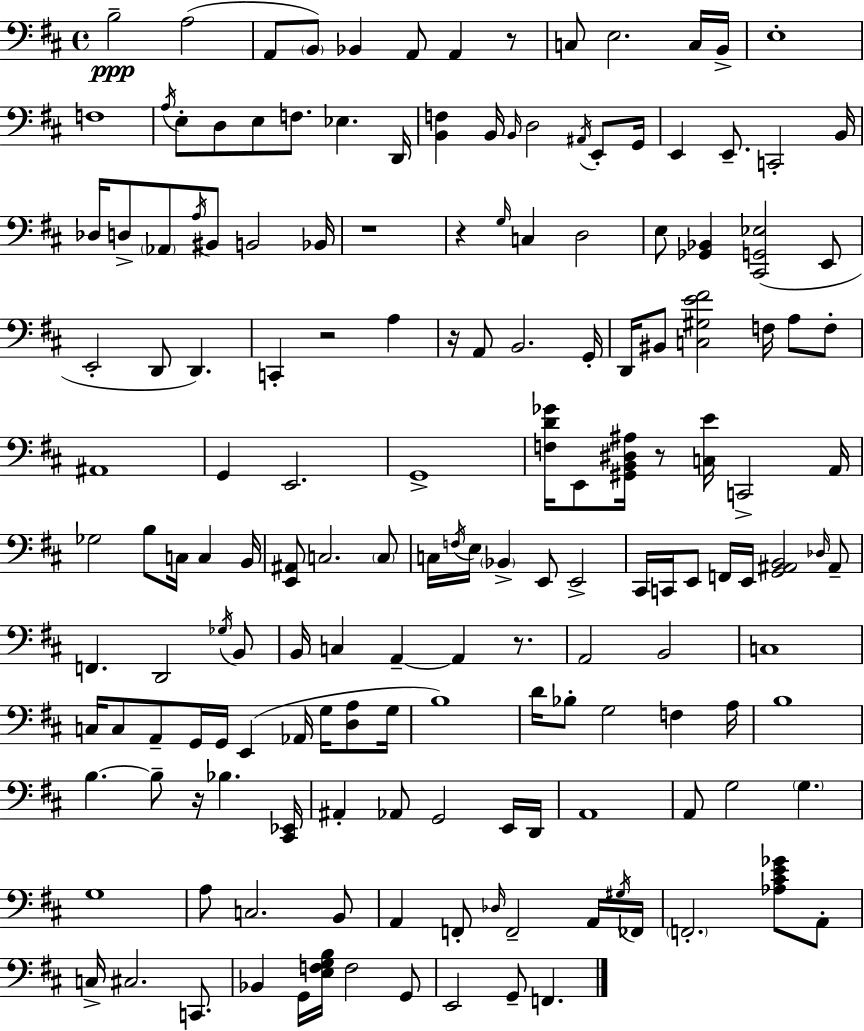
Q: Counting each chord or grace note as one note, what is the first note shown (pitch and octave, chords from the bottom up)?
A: B3